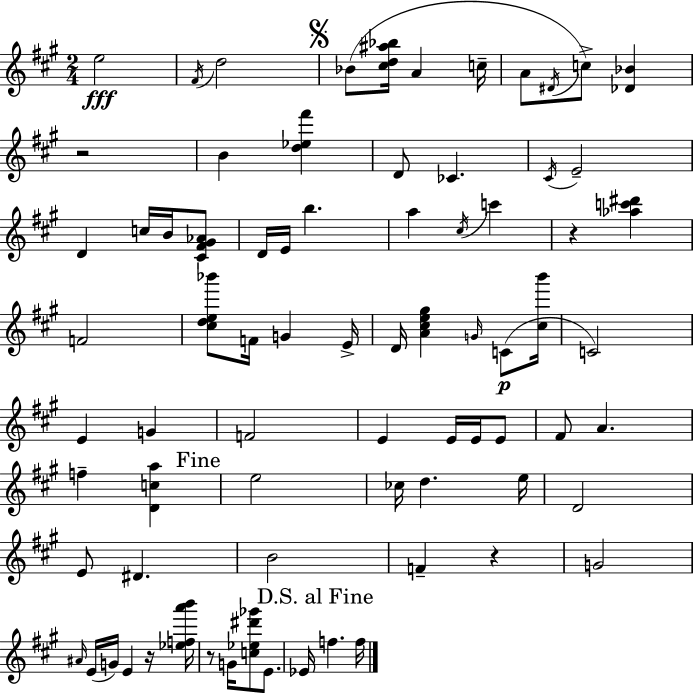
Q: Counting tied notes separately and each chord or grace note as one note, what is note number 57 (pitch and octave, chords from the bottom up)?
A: D#4